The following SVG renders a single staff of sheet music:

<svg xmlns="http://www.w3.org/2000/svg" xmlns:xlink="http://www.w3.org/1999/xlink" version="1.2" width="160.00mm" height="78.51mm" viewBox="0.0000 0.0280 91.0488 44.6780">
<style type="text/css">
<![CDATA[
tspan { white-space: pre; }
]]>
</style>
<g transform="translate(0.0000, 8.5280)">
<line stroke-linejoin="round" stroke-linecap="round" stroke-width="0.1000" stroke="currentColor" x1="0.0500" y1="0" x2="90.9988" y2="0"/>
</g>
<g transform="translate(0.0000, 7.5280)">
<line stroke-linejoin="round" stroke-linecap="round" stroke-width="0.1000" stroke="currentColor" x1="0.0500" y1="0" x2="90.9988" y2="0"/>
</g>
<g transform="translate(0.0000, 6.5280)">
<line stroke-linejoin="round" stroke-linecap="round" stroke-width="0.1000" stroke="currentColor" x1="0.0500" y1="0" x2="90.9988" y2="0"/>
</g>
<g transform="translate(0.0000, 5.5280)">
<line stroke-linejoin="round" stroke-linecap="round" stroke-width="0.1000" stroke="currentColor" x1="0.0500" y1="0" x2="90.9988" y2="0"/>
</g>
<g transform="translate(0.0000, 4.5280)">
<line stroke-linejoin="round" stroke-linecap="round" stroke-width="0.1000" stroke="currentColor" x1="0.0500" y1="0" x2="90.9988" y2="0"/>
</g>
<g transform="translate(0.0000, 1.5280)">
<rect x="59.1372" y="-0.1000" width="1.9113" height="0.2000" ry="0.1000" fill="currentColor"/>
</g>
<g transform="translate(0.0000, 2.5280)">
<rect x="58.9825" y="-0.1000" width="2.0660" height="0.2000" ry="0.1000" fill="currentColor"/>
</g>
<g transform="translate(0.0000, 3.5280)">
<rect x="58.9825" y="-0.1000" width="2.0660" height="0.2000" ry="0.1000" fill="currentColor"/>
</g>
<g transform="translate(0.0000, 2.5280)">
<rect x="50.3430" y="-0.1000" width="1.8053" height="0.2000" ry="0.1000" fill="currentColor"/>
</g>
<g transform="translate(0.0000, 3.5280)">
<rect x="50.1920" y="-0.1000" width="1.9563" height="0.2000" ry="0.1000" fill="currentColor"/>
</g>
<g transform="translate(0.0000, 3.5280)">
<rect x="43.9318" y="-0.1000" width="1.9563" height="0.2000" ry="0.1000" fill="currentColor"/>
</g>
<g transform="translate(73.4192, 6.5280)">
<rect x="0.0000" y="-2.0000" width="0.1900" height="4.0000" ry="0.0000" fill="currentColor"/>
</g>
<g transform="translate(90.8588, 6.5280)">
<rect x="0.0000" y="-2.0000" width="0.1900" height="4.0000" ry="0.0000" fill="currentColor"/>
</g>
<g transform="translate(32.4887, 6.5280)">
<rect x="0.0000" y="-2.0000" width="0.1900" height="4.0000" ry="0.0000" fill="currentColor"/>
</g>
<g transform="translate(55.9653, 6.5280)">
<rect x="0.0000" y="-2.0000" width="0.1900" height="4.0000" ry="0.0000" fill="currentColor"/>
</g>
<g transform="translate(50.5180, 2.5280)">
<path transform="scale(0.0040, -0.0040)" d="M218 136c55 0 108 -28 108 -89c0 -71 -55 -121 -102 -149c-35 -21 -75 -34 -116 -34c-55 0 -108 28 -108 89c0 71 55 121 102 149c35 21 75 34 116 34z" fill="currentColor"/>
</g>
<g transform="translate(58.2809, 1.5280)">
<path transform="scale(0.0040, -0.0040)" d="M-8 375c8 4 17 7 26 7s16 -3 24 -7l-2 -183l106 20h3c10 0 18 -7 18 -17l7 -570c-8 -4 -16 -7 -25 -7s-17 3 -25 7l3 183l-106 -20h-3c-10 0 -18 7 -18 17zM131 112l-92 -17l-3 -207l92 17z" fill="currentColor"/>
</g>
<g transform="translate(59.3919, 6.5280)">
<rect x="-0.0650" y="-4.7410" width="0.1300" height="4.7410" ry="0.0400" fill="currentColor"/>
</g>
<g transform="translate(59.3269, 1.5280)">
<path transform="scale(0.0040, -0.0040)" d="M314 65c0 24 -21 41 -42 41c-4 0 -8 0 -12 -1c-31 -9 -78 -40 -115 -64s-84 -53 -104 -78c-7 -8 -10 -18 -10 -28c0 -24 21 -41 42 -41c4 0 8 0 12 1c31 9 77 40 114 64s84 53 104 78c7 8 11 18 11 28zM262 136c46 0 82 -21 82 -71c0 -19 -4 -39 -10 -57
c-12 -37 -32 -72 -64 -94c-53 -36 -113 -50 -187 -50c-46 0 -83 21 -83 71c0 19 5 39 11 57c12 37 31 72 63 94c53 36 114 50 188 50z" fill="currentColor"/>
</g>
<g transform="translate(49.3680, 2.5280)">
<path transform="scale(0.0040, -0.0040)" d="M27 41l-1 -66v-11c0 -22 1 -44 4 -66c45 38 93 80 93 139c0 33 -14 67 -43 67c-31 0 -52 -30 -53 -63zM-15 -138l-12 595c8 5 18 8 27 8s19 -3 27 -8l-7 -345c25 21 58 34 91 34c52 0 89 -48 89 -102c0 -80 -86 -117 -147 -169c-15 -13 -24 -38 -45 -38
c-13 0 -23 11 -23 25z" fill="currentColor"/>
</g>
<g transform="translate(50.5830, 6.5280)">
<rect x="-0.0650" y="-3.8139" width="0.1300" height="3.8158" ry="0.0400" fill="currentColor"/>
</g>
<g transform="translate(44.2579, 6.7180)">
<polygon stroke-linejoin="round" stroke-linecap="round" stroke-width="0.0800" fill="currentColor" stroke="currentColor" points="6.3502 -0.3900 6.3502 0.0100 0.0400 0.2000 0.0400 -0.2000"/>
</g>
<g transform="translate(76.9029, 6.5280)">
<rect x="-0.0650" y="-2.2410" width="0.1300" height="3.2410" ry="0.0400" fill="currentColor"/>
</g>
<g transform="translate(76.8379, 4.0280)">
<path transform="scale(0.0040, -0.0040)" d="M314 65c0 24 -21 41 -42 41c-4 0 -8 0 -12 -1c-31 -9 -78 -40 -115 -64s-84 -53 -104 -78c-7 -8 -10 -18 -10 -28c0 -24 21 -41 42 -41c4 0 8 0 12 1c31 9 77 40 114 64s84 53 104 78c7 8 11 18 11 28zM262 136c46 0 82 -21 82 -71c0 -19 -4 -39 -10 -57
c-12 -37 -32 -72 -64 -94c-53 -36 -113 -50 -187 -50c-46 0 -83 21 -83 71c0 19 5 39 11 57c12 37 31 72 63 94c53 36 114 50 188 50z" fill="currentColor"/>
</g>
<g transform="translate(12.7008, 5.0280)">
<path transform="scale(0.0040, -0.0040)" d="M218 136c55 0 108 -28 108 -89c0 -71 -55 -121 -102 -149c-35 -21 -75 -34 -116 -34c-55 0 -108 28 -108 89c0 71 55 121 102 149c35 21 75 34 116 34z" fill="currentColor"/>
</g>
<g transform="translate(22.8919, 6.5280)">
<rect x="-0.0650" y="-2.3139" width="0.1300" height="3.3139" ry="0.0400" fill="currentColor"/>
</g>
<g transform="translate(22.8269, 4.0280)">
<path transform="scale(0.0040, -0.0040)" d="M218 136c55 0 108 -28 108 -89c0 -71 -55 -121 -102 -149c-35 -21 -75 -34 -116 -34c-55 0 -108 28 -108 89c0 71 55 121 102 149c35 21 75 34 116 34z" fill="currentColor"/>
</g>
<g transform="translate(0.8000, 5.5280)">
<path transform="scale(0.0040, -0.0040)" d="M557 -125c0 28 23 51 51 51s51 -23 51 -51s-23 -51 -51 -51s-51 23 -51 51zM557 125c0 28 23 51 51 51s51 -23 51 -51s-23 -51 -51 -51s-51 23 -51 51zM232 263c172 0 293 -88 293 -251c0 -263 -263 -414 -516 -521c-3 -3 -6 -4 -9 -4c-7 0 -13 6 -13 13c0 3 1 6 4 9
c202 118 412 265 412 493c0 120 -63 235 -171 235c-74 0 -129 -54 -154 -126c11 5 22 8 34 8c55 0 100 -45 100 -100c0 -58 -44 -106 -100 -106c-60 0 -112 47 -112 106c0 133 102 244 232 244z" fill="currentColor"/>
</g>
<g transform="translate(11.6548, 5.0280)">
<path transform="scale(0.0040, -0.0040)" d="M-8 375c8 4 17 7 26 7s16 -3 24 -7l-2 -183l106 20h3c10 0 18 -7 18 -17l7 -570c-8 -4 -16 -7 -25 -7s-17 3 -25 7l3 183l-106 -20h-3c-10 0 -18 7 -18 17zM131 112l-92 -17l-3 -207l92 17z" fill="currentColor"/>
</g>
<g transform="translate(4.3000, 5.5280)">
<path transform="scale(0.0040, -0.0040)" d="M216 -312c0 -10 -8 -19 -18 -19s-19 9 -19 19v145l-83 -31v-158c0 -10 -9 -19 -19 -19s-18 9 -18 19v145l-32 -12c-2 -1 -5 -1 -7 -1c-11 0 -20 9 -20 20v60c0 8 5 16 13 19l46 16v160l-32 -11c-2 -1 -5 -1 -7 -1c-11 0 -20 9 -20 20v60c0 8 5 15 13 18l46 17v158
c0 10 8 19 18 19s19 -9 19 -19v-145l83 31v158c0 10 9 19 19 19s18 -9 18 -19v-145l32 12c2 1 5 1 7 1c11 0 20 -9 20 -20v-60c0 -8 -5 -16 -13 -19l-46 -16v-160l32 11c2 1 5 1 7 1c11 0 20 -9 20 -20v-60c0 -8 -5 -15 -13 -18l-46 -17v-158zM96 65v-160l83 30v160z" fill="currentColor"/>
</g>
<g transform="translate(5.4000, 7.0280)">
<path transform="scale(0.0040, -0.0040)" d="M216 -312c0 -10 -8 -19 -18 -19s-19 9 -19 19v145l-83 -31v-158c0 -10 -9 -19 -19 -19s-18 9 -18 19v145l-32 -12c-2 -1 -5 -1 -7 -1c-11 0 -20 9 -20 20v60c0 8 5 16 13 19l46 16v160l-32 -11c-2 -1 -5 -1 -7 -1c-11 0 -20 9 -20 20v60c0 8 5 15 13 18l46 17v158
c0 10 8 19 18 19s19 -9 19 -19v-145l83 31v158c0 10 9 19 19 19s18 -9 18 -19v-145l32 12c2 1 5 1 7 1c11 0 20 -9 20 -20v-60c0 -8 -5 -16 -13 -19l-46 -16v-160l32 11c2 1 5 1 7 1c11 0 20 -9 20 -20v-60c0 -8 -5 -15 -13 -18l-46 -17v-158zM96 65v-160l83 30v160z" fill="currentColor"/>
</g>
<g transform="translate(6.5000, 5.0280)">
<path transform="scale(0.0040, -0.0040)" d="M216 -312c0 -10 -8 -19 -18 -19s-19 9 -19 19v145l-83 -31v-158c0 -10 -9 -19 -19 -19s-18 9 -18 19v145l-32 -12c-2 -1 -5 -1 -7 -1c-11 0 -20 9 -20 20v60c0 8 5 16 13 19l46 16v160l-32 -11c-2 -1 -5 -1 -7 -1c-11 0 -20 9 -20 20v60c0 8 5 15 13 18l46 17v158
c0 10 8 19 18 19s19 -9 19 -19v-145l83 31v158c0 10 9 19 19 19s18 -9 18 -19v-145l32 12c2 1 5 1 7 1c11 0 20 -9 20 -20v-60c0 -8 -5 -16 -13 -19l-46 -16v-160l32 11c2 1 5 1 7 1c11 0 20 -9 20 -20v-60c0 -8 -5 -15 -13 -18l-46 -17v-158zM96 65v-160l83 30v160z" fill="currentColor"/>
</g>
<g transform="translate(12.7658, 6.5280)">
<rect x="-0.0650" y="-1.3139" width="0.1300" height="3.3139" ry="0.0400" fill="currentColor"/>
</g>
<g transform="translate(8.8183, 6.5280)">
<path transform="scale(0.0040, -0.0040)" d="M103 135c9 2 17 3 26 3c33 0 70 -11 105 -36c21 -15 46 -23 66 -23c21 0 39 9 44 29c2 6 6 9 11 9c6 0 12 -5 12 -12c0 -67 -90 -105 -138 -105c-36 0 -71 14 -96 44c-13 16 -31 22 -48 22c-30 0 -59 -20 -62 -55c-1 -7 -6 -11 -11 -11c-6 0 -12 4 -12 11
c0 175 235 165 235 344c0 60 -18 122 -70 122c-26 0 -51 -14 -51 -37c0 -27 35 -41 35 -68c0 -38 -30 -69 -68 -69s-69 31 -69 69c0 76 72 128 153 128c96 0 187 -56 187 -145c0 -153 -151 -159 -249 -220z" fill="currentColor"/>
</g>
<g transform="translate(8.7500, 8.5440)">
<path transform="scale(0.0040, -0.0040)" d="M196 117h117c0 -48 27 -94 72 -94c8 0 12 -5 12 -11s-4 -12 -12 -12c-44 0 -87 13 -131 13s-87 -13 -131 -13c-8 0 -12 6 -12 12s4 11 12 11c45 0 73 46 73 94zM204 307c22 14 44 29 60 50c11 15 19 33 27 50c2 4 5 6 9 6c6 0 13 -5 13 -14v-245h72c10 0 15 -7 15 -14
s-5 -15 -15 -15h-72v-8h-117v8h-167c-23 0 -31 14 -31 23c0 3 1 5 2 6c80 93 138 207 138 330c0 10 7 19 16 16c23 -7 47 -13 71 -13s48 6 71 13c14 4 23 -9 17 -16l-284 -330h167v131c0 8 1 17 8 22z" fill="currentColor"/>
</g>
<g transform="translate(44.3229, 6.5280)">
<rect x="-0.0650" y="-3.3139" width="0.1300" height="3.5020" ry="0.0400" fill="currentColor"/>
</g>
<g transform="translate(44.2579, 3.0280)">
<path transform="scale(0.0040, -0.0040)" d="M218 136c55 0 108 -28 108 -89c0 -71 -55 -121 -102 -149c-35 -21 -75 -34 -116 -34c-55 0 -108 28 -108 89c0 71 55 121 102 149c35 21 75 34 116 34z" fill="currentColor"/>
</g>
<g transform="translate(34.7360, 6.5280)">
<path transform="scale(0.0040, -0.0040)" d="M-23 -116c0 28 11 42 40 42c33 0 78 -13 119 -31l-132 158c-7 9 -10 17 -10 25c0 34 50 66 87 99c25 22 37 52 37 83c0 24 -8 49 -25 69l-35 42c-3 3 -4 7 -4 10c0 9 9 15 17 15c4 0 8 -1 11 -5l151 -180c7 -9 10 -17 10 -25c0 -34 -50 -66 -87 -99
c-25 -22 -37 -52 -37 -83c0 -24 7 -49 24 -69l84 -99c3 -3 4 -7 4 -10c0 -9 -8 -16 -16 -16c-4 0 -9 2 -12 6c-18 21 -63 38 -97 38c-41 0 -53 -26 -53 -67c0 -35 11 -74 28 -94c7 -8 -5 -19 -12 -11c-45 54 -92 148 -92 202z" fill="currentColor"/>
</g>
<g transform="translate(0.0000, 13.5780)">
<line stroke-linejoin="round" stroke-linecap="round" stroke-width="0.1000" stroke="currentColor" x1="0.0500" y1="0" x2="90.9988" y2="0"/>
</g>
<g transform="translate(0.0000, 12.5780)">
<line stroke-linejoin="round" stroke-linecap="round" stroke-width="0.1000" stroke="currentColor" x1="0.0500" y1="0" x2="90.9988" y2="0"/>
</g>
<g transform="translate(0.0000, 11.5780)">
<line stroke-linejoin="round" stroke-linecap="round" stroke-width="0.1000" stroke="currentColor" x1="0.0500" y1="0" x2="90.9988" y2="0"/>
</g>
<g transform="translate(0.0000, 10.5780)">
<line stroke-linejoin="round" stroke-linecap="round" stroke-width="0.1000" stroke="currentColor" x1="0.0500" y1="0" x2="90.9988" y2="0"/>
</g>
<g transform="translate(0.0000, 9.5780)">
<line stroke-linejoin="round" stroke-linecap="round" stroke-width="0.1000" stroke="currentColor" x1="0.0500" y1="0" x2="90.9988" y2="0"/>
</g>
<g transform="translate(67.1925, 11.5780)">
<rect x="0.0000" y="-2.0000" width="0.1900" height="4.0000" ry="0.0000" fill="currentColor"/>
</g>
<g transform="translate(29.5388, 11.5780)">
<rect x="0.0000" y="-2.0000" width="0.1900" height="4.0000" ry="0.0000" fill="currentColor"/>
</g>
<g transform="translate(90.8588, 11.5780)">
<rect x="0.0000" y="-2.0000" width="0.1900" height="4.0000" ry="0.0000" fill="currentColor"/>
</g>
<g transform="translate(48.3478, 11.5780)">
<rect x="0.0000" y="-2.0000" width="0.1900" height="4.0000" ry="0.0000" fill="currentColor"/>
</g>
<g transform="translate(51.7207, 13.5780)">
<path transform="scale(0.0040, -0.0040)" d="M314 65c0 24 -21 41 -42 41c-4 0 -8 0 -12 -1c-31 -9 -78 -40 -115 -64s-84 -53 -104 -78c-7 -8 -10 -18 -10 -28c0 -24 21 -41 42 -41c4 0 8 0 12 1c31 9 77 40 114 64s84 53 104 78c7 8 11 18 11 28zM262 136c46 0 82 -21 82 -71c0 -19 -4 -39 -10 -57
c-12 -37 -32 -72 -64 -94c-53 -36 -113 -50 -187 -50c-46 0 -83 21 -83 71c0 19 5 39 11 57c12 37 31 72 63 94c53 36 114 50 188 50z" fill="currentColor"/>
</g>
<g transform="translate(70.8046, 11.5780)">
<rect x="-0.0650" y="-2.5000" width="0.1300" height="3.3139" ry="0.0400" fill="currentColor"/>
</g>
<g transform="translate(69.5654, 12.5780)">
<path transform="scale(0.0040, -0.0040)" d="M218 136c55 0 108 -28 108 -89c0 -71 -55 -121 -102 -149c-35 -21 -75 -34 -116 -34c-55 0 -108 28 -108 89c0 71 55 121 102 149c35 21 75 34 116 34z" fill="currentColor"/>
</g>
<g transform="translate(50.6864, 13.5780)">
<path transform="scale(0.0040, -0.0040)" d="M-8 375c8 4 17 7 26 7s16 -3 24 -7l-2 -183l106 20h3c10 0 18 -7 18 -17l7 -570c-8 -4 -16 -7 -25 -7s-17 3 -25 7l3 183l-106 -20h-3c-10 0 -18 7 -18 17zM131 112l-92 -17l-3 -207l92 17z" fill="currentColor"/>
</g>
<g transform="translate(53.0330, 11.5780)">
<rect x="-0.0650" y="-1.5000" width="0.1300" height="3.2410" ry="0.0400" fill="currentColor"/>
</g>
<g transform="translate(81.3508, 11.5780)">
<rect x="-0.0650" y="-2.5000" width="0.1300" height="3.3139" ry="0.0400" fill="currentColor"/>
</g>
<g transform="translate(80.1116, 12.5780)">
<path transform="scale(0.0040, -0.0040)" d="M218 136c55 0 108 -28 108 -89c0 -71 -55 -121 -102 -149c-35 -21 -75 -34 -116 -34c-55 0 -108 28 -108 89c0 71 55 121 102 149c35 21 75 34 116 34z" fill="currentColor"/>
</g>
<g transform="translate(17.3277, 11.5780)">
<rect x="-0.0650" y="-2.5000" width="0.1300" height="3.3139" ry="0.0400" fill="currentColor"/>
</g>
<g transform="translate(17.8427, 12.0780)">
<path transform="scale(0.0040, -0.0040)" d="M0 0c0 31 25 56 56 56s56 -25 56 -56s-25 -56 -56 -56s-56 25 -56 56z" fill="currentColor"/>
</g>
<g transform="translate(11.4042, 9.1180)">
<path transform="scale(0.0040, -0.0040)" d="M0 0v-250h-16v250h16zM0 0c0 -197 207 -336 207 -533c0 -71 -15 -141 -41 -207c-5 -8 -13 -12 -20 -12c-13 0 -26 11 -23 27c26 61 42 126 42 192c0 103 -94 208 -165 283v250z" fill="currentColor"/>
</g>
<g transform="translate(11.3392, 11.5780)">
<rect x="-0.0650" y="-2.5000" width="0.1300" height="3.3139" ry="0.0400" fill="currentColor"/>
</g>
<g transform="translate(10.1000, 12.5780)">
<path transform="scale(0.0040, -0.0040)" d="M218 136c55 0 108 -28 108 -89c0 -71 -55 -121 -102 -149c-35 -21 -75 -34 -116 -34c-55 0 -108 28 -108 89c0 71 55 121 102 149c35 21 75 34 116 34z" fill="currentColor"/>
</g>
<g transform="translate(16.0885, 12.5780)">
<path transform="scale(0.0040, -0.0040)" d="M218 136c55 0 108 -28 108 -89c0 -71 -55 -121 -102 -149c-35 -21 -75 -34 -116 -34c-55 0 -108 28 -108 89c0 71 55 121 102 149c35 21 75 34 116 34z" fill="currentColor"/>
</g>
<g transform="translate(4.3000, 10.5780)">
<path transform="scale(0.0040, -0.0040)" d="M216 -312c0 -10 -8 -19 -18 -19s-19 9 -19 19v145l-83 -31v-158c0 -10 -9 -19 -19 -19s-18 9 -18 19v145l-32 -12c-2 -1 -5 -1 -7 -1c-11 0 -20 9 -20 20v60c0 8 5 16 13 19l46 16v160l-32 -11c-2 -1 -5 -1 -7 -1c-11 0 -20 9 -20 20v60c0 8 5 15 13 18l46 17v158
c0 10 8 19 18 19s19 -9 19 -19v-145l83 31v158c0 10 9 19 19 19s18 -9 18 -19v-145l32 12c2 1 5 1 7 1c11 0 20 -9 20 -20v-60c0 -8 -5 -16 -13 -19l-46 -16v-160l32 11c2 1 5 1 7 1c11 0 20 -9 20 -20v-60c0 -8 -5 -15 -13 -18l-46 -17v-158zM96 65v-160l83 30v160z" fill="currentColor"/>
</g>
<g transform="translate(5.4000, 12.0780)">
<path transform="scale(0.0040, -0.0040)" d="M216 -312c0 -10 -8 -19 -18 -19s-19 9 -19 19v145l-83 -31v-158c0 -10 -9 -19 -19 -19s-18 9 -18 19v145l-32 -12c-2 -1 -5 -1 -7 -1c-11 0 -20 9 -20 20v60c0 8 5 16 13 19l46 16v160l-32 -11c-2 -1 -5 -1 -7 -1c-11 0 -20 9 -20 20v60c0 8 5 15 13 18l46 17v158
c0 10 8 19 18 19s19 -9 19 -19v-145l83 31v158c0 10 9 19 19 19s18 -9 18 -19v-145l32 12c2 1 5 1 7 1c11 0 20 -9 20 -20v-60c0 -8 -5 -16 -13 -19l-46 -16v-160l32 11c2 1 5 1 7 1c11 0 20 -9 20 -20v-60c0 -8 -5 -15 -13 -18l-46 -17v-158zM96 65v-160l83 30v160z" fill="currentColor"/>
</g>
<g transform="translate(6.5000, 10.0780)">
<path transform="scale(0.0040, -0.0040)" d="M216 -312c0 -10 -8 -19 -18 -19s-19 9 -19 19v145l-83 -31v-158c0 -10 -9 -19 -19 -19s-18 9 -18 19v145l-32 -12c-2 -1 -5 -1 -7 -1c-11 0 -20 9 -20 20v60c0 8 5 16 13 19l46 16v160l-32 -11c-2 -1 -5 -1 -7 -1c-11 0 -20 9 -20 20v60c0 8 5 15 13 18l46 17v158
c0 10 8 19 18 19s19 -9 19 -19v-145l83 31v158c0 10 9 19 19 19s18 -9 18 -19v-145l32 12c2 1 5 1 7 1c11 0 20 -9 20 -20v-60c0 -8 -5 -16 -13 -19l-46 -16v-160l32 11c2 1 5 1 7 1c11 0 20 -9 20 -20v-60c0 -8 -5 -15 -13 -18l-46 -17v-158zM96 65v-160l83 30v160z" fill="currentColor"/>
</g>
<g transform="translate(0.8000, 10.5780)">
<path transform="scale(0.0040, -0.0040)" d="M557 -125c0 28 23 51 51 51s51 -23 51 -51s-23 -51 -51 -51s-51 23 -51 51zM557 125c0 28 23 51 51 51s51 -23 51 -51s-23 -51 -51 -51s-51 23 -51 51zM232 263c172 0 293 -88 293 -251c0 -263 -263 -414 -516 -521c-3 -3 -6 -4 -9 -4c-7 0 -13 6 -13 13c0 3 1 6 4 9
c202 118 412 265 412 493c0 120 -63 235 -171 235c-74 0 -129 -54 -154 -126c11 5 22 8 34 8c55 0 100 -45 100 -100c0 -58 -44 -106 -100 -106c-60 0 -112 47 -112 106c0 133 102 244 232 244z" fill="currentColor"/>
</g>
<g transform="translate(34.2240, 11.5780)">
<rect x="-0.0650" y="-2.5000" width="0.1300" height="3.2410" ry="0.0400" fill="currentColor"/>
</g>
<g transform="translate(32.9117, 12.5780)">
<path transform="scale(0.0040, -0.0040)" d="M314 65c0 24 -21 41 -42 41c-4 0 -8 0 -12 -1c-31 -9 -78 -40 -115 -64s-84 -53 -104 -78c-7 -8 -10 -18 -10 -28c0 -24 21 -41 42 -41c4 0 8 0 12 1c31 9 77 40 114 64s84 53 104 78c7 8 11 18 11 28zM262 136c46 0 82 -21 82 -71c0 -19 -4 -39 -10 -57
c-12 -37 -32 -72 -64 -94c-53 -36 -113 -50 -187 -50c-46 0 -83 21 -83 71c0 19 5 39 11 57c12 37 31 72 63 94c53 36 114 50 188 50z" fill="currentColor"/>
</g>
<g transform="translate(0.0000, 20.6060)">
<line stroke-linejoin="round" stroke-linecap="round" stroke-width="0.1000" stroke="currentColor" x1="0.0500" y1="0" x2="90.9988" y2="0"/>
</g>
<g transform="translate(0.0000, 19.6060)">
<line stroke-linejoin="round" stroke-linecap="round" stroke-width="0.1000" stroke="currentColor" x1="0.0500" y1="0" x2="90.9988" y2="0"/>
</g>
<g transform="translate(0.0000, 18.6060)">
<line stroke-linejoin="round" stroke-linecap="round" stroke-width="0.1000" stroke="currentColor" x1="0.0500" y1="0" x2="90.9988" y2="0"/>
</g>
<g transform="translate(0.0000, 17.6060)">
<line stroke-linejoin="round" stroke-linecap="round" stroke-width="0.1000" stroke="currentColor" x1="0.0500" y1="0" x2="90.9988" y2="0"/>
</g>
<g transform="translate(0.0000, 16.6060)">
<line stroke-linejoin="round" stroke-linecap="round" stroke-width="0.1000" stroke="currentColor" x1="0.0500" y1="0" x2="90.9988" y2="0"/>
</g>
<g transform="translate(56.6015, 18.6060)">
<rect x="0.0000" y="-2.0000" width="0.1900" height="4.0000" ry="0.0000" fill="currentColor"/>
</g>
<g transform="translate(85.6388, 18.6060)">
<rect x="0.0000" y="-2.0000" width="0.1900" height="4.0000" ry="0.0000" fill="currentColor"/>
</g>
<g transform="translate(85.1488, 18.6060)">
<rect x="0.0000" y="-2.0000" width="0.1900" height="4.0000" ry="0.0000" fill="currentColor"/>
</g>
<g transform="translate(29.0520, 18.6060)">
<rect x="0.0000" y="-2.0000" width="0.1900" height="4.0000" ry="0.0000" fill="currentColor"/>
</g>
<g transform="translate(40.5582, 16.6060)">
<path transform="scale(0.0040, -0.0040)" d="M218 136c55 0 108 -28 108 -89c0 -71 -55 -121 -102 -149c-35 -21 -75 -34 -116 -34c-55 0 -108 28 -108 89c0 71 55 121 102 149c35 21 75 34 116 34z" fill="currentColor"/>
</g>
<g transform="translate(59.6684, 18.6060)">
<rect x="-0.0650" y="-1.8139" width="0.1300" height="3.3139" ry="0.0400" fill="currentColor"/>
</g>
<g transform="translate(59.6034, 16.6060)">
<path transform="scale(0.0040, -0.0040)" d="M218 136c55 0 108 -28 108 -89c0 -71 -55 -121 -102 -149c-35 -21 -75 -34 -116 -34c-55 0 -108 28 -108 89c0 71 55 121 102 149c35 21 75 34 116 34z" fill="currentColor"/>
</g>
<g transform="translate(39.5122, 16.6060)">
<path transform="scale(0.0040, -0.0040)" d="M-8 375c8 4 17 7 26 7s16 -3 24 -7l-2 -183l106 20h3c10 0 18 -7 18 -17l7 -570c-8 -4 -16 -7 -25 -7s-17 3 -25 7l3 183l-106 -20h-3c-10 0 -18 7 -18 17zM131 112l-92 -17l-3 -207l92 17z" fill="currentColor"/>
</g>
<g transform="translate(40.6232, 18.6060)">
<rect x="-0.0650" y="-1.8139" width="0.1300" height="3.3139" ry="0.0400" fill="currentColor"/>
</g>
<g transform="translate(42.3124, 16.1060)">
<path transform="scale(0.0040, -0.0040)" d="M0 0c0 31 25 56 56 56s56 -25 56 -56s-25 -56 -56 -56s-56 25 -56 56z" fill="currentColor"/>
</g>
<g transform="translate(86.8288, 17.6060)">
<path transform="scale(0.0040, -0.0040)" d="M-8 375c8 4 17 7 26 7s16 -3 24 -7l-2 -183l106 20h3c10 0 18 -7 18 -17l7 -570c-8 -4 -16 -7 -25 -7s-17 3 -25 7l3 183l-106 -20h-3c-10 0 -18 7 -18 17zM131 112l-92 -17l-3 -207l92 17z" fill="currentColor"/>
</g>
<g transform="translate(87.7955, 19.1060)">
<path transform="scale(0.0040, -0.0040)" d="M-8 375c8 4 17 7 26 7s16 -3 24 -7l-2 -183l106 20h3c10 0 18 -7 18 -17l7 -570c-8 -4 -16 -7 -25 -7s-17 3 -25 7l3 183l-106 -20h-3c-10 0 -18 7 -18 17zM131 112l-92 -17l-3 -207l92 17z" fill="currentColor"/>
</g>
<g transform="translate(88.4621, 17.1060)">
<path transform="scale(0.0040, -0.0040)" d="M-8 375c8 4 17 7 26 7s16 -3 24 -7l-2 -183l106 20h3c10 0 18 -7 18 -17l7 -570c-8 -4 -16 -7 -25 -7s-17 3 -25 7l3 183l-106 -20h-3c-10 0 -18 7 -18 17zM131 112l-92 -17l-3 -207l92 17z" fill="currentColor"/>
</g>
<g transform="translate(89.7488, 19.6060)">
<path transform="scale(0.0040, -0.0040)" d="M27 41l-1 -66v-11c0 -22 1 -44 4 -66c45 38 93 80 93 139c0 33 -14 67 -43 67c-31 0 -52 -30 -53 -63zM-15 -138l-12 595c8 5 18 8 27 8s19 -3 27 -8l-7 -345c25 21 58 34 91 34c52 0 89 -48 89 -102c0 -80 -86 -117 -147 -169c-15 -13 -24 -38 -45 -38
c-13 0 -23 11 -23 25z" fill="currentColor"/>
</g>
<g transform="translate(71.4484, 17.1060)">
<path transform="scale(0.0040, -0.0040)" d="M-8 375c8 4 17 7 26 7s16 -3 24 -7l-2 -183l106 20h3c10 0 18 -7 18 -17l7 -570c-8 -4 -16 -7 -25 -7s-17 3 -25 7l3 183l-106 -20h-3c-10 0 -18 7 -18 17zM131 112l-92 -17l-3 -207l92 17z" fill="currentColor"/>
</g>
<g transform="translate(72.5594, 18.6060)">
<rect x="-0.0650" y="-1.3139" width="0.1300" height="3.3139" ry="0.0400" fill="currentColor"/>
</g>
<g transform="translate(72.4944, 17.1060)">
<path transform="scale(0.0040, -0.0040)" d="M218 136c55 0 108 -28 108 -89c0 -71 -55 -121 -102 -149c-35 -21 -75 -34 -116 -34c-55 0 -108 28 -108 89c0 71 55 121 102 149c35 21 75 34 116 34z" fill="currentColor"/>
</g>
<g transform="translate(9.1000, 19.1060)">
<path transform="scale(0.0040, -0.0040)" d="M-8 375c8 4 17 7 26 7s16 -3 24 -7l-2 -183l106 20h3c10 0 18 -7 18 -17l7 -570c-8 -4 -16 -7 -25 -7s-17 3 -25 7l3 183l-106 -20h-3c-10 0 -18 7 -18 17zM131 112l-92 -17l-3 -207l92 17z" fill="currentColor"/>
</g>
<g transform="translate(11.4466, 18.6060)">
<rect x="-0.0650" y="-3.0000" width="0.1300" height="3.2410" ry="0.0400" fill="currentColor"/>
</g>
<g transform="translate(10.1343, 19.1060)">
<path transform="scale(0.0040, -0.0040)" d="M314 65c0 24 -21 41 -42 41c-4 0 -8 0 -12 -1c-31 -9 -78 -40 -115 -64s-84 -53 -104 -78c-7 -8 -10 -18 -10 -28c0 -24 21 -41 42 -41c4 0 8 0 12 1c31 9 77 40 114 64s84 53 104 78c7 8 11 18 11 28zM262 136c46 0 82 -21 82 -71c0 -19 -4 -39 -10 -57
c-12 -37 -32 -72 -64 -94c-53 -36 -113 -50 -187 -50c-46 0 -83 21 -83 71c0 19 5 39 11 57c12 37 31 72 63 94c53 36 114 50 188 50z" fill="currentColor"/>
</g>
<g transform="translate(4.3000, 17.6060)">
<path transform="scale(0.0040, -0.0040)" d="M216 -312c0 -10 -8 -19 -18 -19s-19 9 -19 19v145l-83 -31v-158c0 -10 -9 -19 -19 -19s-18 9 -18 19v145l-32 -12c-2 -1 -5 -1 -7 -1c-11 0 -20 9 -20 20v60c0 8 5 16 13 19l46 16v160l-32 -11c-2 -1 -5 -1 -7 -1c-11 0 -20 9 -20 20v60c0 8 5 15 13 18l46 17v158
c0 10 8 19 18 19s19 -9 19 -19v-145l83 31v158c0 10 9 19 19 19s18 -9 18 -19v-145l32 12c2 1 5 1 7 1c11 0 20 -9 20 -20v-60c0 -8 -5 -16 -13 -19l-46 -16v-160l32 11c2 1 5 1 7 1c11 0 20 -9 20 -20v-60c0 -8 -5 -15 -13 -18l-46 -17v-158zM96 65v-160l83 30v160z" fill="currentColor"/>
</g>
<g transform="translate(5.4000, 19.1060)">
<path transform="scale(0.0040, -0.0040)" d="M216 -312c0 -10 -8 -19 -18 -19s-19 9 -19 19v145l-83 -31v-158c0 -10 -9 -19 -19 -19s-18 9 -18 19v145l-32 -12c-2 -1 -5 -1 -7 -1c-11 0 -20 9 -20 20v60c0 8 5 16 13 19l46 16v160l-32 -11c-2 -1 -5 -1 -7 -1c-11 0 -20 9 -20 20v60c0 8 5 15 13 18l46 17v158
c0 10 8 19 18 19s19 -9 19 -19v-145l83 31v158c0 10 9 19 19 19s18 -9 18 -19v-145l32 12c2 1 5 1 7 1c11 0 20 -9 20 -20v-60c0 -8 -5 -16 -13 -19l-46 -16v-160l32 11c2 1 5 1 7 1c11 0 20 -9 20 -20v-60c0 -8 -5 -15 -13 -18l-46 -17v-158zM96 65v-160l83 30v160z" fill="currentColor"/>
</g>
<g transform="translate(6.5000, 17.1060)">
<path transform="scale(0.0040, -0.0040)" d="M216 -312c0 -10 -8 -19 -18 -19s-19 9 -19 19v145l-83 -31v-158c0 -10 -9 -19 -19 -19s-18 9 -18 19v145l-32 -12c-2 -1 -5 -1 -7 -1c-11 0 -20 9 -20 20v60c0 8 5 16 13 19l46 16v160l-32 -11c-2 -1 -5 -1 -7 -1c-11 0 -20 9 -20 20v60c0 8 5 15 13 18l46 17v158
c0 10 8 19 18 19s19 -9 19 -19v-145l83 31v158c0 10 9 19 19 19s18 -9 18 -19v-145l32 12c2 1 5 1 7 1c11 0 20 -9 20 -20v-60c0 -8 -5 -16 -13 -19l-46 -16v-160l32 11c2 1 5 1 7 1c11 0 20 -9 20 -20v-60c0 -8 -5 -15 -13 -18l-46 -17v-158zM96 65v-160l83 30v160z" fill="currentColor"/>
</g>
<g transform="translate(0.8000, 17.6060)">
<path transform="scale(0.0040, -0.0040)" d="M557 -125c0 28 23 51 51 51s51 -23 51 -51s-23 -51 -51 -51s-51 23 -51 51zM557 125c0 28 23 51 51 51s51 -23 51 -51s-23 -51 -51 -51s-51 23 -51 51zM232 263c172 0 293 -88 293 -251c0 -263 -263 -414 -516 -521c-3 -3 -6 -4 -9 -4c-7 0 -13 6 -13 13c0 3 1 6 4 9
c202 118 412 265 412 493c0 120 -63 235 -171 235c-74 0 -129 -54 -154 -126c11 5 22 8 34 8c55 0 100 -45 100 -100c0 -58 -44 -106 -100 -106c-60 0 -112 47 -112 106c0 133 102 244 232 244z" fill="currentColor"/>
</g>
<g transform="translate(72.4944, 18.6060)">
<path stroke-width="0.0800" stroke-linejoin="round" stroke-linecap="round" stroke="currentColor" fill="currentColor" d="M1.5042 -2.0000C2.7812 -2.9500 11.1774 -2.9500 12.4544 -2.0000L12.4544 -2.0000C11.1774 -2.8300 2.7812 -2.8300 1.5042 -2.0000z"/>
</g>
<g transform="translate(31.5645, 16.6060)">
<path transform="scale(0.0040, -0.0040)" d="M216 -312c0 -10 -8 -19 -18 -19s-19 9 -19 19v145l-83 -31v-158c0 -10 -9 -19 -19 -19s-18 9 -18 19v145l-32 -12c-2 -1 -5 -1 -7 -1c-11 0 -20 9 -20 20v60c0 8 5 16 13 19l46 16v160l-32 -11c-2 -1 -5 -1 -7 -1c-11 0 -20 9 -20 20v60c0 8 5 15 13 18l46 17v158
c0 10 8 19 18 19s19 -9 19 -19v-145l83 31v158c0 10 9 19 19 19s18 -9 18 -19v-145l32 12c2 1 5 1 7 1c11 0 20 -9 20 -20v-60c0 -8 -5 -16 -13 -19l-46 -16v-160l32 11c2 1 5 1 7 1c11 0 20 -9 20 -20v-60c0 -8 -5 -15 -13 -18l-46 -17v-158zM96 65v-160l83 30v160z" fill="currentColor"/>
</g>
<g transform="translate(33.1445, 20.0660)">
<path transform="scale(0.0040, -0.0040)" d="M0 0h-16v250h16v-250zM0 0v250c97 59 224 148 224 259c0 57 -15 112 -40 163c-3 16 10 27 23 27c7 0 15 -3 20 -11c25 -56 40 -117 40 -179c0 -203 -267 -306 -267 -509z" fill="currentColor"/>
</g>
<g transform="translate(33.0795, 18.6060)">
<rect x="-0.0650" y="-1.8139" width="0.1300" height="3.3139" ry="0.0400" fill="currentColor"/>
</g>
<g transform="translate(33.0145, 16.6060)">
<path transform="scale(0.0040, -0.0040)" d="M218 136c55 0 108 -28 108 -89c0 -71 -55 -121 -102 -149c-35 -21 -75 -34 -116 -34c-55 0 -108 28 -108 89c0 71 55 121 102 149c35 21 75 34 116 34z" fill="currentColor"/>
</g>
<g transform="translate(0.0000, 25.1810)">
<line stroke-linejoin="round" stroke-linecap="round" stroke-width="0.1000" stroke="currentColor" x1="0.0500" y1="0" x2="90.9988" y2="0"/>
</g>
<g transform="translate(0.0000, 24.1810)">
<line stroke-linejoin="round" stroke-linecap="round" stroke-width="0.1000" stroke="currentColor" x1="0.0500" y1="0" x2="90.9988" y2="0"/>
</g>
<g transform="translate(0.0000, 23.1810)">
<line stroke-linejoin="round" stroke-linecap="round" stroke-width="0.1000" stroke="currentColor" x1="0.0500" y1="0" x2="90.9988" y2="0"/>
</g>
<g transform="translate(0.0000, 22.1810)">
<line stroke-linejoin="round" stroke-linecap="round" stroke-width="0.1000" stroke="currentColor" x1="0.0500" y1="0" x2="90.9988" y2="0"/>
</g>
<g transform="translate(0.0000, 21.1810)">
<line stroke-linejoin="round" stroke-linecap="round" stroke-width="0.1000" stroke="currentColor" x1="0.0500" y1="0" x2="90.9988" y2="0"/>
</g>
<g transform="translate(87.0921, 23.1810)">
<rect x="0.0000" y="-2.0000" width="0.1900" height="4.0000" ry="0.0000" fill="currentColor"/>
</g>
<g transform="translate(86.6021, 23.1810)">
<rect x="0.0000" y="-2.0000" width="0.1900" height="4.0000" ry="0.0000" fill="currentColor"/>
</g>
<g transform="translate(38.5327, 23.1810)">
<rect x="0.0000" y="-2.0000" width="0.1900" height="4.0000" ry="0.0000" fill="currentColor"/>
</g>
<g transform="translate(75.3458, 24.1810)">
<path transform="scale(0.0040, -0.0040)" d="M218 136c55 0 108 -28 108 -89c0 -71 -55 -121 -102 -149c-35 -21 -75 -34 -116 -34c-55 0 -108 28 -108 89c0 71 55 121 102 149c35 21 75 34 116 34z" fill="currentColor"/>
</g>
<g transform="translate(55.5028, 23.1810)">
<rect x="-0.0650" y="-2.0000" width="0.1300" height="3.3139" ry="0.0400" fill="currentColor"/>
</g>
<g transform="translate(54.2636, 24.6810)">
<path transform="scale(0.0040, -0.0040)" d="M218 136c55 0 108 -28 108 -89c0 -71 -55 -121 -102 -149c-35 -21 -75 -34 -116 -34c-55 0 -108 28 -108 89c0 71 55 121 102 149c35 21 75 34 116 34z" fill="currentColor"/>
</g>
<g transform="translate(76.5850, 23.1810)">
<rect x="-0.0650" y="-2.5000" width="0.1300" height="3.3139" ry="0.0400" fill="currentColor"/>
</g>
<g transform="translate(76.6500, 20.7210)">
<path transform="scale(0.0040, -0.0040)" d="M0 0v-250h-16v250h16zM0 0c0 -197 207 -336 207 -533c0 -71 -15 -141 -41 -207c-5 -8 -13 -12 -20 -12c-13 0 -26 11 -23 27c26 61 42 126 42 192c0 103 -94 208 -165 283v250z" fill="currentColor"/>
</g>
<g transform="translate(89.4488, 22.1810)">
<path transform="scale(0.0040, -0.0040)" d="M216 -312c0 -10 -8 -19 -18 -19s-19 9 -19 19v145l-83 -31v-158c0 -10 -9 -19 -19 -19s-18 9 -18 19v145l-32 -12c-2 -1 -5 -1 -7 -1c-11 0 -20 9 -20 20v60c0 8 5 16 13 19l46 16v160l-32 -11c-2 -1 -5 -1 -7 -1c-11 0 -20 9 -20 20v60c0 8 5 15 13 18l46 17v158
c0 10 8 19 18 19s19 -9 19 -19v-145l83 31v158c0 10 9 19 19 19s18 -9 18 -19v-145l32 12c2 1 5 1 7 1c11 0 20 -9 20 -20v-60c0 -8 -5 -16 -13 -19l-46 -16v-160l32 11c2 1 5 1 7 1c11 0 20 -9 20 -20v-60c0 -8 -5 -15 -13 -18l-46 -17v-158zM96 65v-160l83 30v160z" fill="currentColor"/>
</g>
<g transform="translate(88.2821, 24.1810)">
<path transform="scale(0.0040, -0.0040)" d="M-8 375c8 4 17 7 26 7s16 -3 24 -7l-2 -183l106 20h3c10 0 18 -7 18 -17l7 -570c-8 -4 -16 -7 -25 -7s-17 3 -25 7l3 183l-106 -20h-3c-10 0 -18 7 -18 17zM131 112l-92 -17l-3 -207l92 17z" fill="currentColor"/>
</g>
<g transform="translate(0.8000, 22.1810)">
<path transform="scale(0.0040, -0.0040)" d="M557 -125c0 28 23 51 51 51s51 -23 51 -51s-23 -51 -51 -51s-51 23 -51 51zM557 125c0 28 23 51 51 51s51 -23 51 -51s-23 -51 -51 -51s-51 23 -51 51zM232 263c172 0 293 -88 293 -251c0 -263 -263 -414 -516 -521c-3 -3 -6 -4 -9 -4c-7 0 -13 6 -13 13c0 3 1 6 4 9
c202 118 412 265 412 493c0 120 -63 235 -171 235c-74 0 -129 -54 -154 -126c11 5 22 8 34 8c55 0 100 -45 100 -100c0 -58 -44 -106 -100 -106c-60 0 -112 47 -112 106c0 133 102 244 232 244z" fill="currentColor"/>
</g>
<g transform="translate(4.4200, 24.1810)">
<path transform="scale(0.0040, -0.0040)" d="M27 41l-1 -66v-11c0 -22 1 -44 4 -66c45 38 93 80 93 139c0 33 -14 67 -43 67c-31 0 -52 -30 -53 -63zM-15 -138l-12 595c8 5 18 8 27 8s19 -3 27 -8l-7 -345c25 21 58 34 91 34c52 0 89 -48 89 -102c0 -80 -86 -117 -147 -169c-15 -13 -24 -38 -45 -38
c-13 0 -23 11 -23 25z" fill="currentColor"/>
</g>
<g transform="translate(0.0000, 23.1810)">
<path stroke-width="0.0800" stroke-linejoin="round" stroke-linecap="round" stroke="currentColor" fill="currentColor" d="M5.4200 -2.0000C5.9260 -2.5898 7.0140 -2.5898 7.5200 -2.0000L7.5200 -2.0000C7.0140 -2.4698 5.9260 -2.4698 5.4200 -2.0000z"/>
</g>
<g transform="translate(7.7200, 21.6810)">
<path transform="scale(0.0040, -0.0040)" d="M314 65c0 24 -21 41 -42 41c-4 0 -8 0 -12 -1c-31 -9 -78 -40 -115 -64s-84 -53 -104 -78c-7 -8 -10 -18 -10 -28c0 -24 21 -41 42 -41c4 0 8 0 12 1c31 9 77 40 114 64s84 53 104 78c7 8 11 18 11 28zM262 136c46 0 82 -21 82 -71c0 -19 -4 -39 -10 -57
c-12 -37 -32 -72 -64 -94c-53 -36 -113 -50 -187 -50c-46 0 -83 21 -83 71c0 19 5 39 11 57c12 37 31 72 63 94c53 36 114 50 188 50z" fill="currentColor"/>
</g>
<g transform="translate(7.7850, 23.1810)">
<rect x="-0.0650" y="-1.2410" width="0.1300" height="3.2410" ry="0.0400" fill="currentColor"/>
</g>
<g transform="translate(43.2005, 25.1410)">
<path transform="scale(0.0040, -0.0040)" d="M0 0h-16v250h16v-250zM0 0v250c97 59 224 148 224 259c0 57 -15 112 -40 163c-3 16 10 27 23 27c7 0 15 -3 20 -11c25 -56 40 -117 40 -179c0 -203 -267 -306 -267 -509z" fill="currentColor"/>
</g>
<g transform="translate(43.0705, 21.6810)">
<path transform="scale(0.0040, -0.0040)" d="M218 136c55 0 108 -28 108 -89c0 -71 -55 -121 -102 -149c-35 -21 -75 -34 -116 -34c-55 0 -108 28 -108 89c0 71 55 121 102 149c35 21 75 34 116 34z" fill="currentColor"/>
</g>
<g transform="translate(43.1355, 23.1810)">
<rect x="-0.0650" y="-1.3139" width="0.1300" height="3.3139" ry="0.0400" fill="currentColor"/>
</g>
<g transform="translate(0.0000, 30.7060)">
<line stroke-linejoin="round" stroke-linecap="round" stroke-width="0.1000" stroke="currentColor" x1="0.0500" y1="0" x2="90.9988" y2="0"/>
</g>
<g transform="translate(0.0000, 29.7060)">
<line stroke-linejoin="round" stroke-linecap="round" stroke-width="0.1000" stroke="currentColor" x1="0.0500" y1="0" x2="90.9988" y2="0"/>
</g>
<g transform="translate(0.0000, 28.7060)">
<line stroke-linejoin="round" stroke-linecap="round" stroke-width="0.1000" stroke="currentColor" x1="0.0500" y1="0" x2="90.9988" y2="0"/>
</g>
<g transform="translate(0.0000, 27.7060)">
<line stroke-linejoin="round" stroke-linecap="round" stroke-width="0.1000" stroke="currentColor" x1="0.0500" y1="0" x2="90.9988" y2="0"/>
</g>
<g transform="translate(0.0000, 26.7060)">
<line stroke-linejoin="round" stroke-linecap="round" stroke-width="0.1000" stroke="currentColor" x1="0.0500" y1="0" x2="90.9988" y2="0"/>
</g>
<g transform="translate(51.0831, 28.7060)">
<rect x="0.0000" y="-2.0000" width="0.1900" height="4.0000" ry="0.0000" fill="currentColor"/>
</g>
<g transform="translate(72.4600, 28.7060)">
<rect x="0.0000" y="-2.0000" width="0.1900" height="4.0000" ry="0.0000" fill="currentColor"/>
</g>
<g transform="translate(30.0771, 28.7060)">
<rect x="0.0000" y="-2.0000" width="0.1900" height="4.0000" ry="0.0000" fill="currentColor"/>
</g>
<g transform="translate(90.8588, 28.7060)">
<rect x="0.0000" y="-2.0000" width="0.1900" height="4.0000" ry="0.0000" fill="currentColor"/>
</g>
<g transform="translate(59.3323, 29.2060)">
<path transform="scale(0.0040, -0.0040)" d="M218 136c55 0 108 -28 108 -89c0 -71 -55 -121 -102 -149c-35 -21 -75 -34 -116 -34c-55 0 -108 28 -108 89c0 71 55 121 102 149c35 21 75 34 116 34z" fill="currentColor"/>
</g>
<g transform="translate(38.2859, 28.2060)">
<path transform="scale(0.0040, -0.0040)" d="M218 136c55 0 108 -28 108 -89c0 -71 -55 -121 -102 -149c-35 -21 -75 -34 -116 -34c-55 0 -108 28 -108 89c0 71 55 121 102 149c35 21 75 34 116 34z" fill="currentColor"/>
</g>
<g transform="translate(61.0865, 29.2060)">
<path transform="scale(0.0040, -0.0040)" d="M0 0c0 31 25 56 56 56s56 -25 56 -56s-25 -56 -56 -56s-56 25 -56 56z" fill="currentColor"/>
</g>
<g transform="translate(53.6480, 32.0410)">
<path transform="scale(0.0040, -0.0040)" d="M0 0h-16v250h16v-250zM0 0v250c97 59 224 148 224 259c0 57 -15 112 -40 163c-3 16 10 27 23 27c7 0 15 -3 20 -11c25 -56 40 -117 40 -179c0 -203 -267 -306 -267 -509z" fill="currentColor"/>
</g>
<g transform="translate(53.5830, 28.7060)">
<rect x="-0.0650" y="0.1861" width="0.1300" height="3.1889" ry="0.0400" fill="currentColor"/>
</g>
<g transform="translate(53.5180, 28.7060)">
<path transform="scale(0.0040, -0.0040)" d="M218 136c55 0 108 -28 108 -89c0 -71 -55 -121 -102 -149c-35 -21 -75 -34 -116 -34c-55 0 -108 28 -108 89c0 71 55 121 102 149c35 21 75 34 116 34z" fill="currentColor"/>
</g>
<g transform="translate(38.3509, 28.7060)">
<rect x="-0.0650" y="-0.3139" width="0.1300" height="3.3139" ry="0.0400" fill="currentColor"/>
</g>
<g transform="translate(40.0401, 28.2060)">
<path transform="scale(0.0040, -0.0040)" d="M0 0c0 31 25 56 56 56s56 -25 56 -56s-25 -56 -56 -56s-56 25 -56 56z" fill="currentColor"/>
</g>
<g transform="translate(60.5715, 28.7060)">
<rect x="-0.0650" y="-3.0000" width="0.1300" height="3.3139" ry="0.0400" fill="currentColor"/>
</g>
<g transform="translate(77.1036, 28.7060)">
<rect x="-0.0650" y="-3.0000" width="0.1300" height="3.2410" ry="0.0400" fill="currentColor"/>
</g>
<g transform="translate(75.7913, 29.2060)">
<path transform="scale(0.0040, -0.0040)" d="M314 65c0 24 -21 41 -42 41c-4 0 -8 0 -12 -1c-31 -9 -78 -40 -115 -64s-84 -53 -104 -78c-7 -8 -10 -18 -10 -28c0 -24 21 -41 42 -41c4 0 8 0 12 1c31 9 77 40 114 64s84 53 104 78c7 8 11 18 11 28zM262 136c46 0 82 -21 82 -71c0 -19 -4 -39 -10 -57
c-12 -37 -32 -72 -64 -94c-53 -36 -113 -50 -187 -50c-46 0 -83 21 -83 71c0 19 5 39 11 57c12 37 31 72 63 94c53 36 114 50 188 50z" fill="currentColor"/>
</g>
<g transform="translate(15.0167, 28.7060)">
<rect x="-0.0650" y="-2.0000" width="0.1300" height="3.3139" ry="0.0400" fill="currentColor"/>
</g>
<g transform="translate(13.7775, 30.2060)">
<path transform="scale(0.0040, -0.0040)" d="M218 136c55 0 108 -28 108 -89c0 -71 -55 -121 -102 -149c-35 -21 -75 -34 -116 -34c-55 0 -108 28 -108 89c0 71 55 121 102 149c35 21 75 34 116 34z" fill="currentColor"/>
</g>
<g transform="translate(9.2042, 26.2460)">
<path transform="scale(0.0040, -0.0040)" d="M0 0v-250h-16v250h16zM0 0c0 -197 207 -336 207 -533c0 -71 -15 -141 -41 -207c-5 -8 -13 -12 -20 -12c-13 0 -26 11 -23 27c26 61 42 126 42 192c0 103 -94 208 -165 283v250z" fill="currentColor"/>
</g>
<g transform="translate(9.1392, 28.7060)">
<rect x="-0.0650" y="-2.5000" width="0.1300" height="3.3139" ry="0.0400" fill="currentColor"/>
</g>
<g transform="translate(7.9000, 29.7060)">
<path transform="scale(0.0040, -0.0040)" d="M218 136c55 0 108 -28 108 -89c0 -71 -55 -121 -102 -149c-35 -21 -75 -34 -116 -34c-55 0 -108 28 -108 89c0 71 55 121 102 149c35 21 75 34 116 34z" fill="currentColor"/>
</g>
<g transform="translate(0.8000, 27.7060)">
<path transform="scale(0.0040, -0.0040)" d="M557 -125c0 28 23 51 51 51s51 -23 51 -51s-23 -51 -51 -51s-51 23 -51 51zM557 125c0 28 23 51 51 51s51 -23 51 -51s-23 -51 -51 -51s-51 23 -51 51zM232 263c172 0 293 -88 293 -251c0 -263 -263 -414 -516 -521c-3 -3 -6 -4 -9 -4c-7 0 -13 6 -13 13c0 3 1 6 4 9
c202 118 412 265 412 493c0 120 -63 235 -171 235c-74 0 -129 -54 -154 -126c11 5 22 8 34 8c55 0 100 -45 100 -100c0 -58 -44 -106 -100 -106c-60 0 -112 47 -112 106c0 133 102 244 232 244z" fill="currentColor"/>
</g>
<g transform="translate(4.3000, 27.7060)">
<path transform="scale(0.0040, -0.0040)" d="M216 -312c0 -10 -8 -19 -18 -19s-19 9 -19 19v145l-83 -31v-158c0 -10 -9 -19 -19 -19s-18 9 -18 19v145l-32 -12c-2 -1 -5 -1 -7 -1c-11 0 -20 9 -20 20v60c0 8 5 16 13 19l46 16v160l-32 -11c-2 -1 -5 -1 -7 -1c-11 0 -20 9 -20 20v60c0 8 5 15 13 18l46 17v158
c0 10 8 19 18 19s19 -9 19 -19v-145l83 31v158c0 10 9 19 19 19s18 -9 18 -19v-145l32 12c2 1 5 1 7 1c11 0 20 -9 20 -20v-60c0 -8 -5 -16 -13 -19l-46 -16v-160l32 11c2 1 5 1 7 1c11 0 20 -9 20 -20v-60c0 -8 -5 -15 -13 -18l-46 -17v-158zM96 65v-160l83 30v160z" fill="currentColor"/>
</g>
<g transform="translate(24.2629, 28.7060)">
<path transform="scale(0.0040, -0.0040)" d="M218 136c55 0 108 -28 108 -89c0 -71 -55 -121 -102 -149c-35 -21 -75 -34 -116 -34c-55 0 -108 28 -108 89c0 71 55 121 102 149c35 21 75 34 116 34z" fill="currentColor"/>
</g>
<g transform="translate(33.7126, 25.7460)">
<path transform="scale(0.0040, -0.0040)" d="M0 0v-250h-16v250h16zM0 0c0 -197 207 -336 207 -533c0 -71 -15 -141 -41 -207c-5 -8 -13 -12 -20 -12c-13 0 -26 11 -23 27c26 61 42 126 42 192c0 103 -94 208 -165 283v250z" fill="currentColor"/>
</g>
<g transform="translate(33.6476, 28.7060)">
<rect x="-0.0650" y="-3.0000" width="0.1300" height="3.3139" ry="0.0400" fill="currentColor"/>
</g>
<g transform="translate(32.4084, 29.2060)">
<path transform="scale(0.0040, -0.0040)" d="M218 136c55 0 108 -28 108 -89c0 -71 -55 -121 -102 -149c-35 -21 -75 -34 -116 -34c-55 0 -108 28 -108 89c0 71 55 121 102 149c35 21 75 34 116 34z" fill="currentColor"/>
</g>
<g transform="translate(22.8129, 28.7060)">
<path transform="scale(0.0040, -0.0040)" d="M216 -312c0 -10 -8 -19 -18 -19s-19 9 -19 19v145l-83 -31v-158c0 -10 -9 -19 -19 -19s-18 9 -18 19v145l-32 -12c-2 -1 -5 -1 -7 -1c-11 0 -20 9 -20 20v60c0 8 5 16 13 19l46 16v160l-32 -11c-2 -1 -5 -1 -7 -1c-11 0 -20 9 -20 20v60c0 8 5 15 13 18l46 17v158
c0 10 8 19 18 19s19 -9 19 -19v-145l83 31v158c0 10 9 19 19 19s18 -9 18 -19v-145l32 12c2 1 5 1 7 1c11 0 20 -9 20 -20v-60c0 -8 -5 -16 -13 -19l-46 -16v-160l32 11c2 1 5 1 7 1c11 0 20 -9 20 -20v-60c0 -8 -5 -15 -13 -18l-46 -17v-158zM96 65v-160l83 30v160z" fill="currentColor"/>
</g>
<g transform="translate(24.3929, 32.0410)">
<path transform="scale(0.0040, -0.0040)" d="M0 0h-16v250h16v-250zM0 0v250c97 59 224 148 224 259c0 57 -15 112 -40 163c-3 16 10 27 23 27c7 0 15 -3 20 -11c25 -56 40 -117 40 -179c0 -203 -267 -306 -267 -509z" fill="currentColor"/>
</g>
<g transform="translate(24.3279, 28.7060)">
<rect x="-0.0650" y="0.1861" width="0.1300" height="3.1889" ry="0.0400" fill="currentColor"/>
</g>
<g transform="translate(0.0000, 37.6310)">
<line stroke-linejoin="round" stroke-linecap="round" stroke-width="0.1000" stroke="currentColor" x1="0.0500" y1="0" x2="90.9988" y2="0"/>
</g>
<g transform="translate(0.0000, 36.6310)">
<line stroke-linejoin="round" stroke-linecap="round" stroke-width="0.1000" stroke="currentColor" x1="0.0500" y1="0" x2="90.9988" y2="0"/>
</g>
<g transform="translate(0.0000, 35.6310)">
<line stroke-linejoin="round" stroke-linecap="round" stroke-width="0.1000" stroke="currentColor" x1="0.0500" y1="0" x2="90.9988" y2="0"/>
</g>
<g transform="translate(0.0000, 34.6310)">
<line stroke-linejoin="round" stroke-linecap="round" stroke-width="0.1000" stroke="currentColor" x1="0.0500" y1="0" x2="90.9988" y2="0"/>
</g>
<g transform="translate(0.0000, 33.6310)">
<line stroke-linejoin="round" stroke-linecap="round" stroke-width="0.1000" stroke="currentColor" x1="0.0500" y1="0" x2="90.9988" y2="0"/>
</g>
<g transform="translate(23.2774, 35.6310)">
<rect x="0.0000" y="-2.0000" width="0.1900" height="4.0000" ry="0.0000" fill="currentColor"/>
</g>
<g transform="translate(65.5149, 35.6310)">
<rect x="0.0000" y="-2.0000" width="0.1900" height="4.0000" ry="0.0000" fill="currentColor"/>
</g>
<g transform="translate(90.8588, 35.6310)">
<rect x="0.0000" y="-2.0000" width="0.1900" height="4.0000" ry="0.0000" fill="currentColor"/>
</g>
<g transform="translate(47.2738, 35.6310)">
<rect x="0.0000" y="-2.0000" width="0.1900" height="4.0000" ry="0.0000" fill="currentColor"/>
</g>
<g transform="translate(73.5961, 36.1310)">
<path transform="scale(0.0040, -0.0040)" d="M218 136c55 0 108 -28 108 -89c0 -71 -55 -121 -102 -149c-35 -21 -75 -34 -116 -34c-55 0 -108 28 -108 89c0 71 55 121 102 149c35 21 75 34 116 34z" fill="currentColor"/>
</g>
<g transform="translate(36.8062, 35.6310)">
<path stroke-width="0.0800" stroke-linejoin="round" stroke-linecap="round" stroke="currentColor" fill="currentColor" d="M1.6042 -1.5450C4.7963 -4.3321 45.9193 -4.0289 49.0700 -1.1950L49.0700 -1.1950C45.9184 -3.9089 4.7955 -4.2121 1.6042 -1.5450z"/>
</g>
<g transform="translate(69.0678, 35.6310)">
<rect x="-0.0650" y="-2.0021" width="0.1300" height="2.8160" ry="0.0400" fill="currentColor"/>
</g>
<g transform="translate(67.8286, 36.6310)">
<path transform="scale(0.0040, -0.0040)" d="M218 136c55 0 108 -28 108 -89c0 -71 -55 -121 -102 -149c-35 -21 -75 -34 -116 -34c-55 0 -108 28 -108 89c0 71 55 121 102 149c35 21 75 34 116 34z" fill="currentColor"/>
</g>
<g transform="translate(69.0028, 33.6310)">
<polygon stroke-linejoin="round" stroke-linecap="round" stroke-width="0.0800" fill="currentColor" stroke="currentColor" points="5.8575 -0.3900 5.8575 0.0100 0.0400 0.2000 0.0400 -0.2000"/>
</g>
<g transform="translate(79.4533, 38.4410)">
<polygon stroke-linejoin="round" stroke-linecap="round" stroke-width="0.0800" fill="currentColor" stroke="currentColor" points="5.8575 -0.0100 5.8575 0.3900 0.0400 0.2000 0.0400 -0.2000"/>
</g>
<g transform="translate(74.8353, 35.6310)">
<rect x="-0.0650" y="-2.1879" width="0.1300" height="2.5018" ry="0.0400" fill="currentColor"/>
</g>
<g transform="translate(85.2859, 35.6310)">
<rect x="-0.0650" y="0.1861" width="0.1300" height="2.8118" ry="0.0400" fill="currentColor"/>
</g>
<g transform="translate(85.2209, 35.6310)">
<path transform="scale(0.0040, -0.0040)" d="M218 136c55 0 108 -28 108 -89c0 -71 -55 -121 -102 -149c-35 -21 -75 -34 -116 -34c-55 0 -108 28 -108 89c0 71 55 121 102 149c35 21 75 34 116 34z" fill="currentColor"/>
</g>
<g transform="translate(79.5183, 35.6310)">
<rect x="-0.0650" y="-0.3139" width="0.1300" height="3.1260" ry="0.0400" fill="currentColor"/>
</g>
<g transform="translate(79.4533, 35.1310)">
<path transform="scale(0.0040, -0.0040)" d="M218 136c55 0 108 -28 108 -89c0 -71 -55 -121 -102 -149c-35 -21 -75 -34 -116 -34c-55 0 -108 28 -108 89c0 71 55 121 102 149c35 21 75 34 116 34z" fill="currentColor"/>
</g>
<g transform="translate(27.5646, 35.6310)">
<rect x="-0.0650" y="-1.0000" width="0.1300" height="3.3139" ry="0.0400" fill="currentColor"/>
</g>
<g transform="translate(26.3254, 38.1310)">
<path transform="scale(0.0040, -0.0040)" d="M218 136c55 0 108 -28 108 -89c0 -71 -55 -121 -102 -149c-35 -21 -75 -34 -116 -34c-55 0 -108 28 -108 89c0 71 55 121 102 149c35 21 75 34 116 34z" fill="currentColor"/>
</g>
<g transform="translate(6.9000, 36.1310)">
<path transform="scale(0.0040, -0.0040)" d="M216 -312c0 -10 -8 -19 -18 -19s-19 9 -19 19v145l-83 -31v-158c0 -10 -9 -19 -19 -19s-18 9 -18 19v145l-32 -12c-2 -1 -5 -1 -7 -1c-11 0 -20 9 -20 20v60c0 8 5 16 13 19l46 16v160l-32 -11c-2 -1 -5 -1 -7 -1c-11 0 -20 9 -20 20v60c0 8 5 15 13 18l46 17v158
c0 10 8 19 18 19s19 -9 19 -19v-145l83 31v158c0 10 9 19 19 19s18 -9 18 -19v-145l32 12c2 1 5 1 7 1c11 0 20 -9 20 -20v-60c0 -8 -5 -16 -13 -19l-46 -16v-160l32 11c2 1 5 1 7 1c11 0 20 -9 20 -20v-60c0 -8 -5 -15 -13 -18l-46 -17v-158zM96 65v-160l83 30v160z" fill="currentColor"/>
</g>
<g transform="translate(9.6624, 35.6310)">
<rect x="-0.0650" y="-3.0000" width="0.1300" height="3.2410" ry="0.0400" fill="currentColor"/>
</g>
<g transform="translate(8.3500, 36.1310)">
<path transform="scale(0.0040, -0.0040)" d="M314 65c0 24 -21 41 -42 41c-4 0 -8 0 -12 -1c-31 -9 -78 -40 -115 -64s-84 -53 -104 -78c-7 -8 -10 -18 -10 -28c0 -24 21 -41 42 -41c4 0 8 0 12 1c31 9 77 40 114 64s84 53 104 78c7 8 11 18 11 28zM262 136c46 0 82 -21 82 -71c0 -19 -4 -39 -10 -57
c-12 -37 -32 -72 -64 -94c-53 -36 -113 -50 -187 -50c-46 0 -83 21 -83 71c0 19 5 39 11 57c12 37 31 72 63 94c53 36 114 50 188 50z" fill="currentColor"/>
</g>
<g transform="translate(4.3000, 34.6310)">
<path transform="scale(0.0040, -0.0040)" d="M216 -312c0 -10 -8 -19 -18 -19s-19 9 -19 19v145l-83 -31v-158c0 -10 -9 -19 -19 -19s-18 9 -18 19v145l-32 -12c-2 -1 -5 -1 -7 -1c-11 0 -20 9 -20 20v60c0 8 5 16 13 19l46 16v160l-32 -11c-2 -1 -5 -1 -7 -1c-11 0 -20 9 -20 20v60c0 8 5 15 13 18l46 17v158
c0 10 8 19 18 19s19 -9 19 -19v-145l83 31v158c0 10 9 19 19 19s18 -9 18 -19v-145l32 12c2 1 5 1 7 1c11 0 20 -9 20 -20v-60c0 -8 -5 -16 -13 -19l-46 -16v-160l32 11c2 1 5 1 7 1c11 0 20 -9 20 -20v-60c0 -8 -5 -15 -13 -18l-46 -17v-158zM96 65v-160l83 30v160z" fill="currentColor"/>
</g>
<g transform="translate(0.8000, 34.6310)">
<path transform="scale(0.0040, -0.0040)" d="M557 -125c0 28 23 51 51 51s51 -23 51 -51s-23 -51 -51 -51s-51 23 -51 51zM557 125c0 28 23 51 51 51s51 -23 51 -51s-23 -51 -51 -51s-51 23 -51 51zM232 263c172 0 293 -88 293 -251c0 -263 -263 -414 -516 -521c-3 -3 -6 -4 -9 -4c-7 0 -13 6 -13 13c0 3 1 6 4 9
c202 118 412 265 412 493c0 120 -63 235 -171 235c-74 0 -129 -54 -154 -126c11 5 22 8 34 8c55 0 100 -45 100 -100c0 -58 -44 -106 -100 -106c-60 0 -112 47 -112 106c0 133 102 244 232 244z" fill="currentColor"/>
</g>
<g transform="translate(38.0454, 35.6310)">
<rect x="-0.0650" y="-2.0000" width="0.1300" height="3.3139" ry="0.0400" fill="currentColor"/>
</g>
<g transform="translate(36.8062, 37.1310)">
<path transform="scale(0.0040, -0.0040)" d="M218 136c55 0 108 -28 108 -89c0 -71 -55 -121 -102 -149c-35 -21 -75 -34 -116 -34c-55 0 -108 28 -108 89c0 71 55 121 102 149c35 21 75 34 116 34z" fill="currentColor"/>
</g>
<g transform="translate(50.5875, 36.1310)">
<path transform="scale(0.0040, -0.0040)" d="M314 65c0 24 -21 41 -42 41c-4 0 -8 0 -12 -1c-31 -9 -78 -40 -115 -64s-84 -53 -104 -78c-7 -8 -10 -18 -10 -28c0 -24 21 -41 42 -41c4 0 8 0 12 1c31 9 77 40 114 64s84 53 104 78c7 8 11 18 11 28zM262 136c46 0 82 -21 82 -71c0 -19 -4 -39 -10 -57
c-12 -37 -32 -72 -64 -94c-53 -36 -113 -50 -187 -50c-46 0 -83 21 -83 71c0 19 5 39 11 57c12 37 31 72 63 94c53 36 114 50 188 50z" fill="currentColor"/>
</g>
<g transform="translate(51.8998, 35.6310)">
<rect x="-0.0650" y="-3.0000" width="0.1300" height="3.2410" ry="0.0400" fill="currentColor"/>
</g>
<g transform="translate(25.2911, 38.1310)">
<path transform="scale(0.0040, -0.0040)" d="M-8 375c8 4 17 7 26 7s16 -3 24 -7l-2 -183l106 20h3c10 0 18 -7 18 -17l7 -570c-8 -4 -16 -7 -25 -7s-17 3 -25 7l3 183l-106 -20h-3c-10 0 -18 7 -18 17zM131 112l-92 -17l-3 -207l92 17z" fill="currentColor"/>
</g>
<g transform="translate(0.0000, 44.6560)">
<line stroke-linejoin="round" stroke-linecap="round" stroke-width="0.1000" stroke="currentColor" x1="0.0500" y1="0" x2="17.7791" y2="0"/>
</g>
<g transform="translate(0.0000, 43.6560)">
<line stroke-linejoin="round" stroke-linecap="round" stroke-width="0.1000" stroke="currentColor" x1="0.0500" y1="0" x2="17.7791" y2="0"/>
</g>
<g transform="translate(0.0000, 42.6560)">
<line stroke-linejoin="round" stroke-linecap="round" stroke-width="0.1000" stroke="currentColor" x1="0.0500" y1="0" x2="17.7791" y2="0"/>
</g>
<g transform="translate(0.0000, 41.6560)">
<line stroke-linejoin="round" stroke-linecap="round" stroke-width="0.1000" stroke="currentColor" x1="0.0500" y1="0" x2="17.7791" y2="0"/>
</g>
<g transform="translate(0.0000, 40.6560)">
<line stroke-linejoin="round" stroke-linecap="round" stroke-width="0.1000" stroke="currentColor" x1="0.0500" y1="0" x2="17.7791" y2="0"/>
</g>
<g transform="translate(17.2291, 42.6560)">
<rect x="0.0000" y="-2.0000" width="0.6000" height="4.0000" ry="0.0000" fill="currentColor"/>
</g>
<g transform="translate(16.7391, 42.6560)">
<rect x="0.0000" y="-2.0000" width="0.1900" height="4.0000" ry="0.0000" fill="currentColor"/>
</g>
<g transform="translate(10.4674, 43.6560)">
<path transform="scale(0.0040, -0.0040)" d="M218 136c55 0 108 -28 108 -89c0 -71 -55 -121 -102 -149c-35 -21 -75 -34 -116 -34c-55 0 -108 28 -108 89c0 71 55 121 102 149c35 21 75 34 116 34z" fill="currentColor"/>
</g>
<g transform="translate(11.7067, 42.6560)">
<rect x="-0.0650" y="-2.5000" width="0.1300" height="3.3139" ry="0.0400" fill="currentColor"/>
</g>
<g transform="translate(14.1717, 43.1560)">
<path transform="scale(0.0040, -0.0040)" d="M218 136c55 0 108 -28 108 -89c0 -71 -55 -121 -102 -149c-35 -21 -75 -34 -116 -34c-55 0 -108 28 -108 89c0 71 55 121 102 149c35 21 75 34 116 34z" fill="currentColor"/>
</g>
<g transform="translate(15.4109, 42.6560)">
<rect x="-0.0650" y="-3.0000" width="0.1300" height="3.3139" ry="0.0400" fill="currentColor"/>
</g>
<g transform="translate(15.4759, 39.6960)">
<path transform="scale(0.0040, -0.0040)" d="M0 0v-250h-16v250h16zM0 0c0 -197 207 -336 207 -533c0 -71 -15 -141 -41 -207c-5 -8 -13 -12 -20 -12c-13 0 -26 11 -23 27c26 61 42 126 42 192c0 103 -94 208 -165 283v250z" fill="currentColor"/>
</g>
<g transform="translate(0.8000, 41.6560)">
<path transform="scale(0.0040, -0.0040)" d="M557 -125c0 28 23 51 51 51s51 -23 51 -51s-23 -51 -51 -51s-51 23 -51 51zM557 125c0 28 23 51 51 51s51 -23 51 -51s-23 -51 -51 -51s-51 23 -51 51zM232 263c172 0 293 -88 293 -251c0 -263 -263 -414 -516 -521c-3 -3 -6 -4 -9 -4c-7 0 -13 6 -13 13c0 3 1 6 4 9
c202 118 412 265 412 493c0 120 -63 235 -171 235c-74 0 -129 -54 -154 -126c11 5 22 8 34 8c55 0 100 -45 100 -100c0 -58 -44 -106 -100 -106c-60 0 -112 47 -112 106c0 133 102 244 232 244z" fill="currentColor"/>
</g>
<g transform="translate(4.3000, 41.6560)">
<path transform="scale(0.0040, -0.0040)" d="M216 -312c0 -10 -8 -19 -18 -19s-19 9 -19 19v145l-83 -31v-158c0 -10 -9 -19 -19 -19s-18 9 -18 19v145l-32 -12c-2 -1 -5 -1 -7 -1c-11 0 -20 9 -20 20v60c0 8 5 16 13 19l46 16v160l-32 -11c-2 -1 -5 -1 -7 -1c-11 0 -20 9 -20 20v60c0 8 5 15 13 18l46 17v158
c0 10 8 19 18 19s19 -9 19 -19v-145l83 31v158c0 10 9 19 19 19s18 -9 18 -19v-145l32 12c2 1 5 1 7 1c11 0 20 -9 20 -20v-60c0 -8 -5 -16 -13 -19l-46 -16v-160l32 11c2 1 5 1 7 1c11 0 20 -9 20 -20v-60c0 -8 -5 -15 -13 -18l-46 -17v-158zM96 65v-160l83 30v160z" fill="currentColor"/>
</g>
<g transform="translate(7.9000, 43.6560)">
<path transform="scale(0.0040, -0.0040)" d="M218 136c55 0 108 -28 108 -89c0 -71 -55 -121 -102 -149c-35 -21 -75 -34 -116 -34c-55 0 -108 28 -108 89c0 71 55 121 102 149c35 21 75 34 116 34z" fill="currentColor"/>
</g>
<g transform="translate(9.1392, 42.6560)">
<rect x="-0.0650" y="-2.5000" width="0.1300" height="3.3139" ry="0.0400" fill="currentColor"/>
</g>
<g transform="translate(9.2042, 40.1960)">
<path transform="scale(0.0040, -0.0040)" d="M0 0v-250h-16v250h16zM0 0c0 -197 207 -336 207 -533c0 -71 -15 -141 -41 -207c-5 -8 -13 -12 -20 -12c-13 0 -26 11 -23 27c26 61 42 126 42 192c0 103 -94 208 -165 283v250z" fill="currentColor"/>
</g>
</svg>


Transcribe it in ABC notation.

X:1
T:
M:2/4
L:1/8
K:A clef=bass
=G,2 B,2 | z2 D _E | =G4 | B,4 |
B,, B,,3 | B,,4 | =G,,4 | B,,2 B,,2 |
=C,4 | ^A, =A,3 | A,2 =G,2- ||
K:F clef=bass
G,4 | G, A,,2 B,, ||
K:G clef=bass
B,, A,,2 ^D, | C, E,3 | D, C,3 | C,4 |
^C,4 | =F,,2 (A,,2 | C,4 | B,, C, E, D,) |
B,, B,,2 C, |]